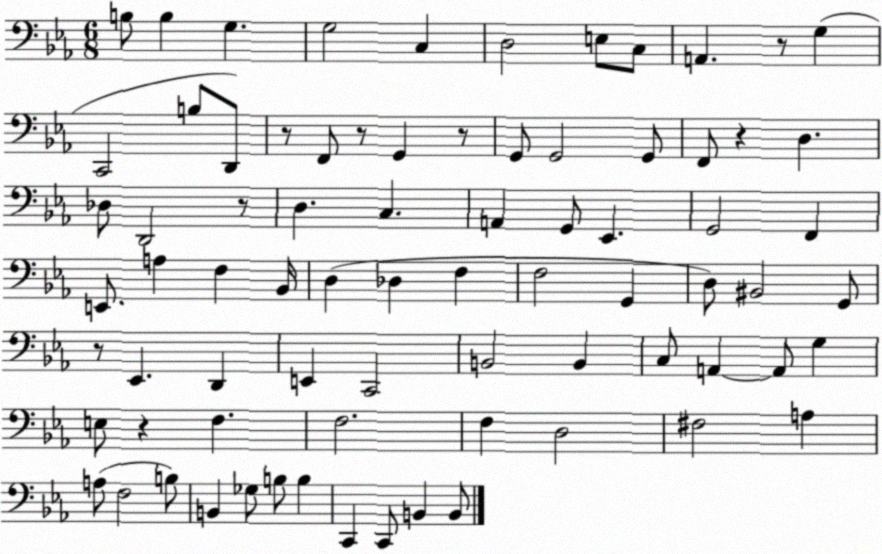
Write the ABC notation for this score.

X:1
T:
M:6/8
L:1/8
K:Eb clef=bass
=B, =B,2 G,3 | G,4 C,2 | D,4 =E, C, | =A,,3 z (G,2 |
C,,4 =B, D,,) | z F,, z G,,2 z | G,, G,,4 G,, | F,, z2 D,3 |
_D, =D,,4 z | D,3 C,3 | =A,,2 G,, E,,3 | G,,4 F,,2 |
=E,,3/2 =A,2 F,2 B,,/2 | (D,2 _D,2 F,2 | F,4 G,,2 | D,) ^B,,4 G,, |
z E,,3 D,,2 | =E,,2 C,,4 | =B,,4 =B,,2 | C, =A,,2- =A,, G,2 |
=E, z2 F,3 | F,6 | F,2 D,4 | ^F,4 =A,2 |
(=A, F,4 =B,) | =B,,2 _G, =B, =B,2 | C,,2 C,, =B,,2 =B,, |]